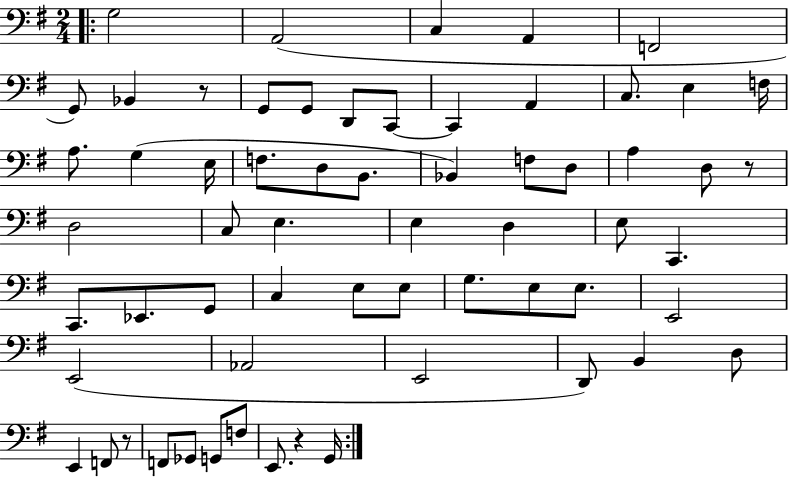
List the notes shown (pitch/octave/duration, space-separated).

G3/h A2/h C3/q A2/q F2/h G2/e Bb2/q R/e G2/e G2/e D2/e C2/e C2/q A2/q C3/e. E3/q F3/s A3/e. G3/q E3/s F3/e. D3/e B2/e. Bb2/q F3/e D3/e A3/q D3/e R/e D3/h C3/e E3/q. E3/q D3/q E3/e C2/q. C2/e. Eb2/e. G2/e C3/q E3/e E3/e G3/e. E3/e E3/e. E2/h E2/h Ab2/h E2/h D2/e B2/q D3/e E2/q F2/e R/e F2/e Gb2/e G2/e F3/e E2/e. R/q G2/s